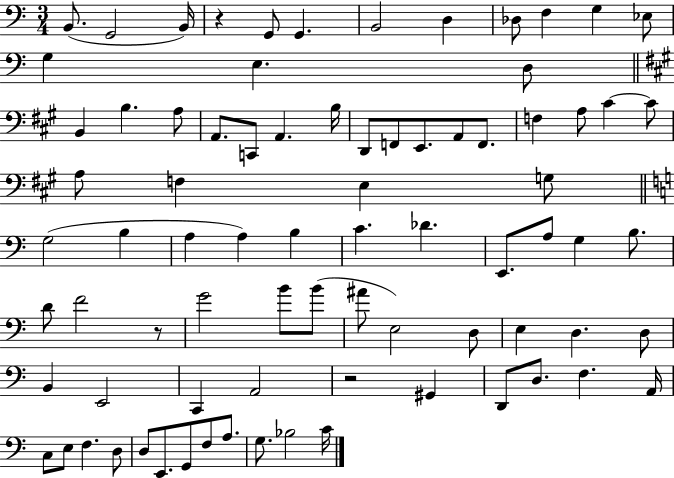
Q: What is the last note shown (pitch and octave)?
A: C4